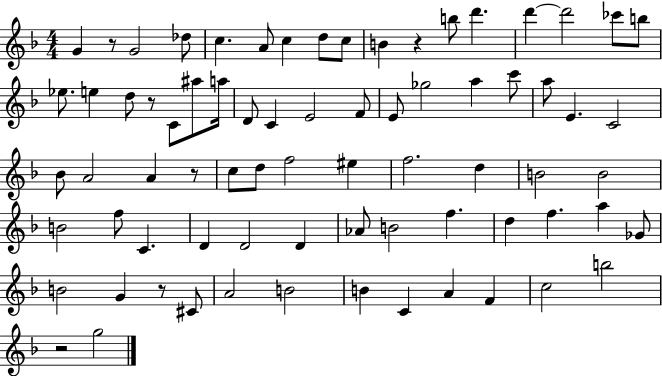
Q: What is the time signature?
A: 4/4